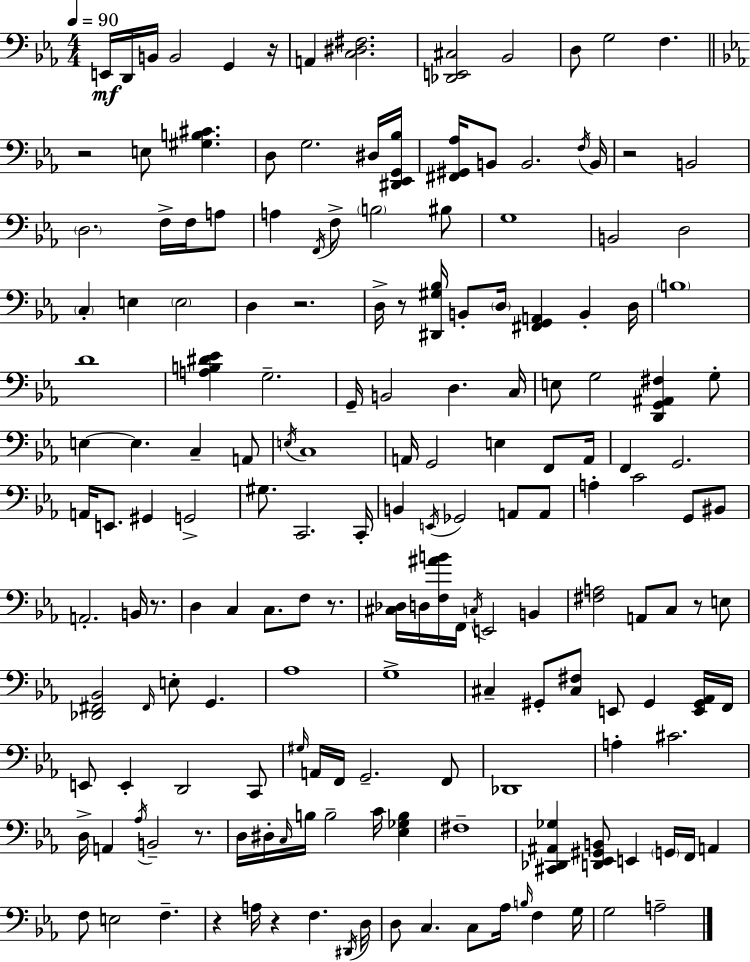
{
  \clef bass
  \numericTimeSignature
  \time 4/4
  \key c \minor
  \tempo 4 = 90
  e,16\mf d,16 b,16 b,2 g,4 r16 | a,4 <c dis fis>2. | <des, e, cis>2 bes,2 | d8 g2 f4. | \break \bar "||" \break \key c \minor r2 e8 <gis b cis'>4. | d8 g2. dis16 <dis, ees, g, bes>16 | <fis, gis, aes>16 b,8 b,2. \acciaccatura { f16 } b,16 | r2 b,2 | \break \parenthesize d2. f16-> f16 a8 | a4 \acciaccatura { f,16 } f8-> \parenthesize b2 bis8 | g1 | b,2 d2 | \break \parenthesize c4-. e4 \parenthesize e2 | d4 r2. | d16-> r8 <dis, gis bes>16 b,8-. \parenthesize d16 <fis, g, a,>4 b,4-. d16 | \parenthesize b1 | \break d'1 | <a b dis' ees'>4 g2.-- | g,16-- b,2 d4. c16 | e8 g2 <d, g, ais, fis>4 g8-. | \break e4~ e4. c4-- a,8 | \acciaccatura { e16 } c1 | a,16 g,2 e4 f,8 a,16 | f,4 g,2. | \break a,16 e,8. gis,4 g,2-> | gis8. c,2. c,16-. | b,4 \acciaccatura { e,16 } ges,2 a,8 a,8 | a4-. c'2 g,8 bis,8 | \break a,2.-. b,16 r8. | d4 c4 c8. f8 r8. | <cis des>16 d16 <f ais' b'>16 f,16 \acciaccatura { c16 } e,2 b,4 | <fis a>2 a,8 c8 r8 e8 | \break <des, fis, bes,>2 \grace { fis,16 } e8-. g,4. | aes1 | g1-> | cis4-- gis,8-. <cis fis>8 e,8 gis,4 <e, gis, aes,>16 f,16 | \break e,8 e,4-. d,2 c,8 | \grace { gis16 } a,16 f,16 g,2.-- f,8 | des,1 | a4-. cis'2. | \break d16-> a,4 \acciaccatura { aes16 } b,2-- r8. | d16 dis16-. \grace { c16 } b16 b2-- c'16 <ees ges b>4 | fis1-- | <cis, des, ais, ges>4 <d, ees, gis, b,>8 e,4 \parenthesize g,16 f,16 a,4 | \break f8 e2 f4.-- | r4 a16 r4 f4. \acciaccatura { dis,16 } d16 | d8 c4. c8 aes16 \grace { b16 } f4 g16 | g2 a2-- | \break \bar "|."
}